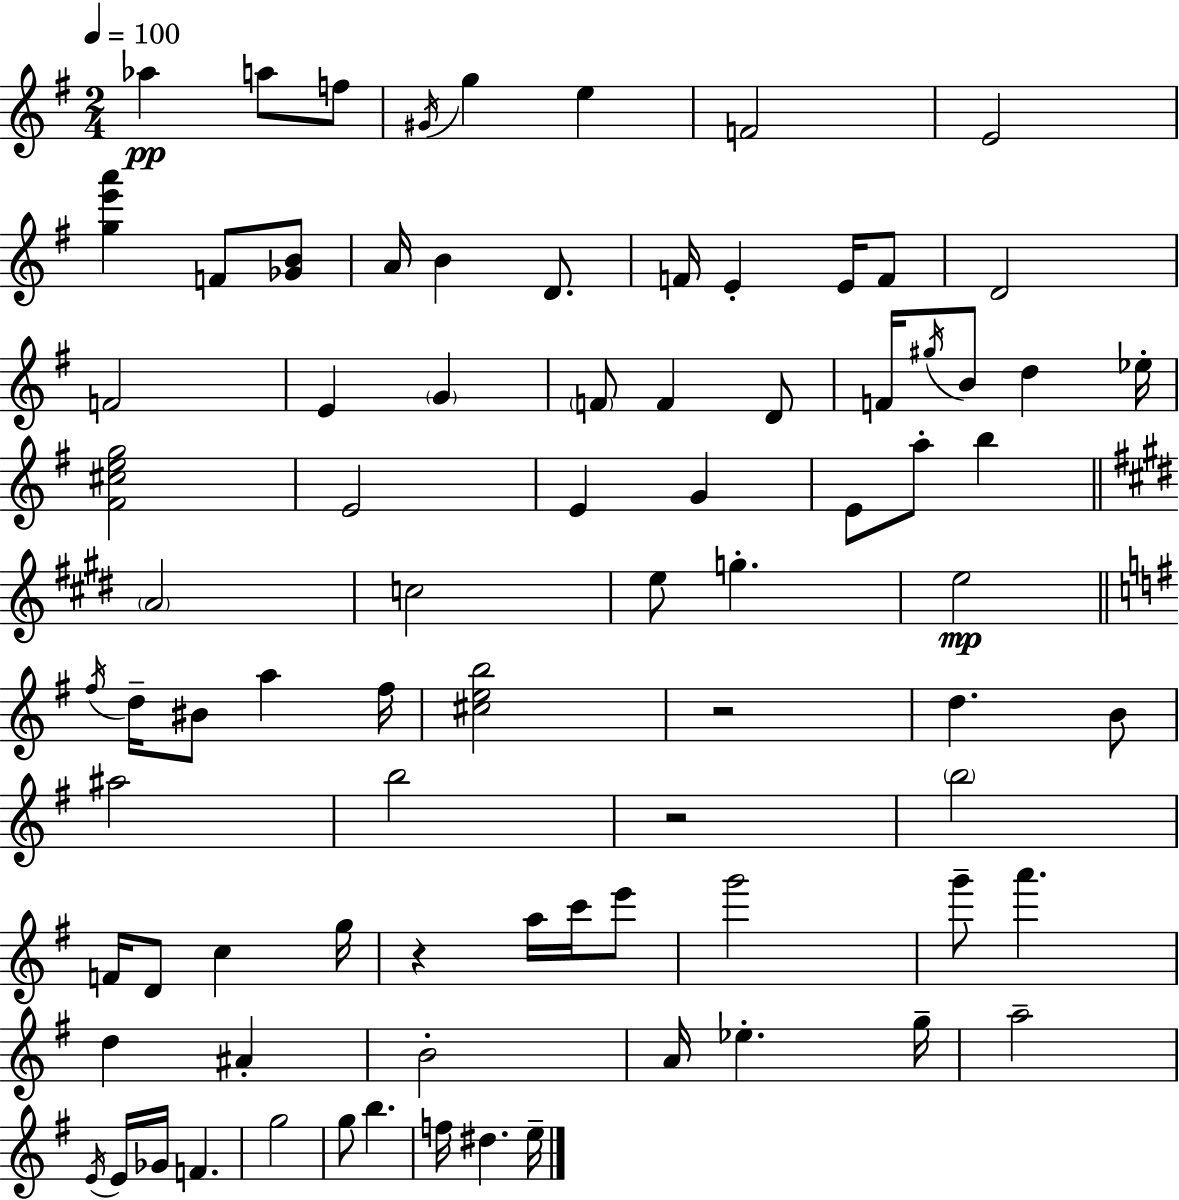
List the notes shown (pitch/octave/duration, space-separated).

Ab5/q A5/e F5/e {G#4/s} G5/q E5/q F4/h E4/h [G5,E6,A6]/q F4/e [Gb4,B4]/e A4/s B4/q D4/e. F4/s E4/q E4/s F4/e D4/h F4/h E4/q G4/q F4/e F4/q D4/e F4/s {G#5/s} B4/e D5/q Eb5/s [F#4,C#5,E5,G5]/h E4/h E4/q G4/q E4/e A5/e B5/q A4/h C5/h E5/e G5/q. E5/h {F#5/s} D5/s B#4/e A5/q F#5/s [C#5,E5,B5]/h R/h D5/q. B4/e A#5/h B5/h R/h B5/h F4/s D4/e C5/q G5/s R/q A5/s C6/s E6/e G6/h G6/e A6/q. D5/q A#4/q B4/h A4/s Eb5/q. G5/s A5/h {E4/s} E4/s Gb4/s F4/q. G5/h G5/e B5/q. F5/s D#5/q. E5/s